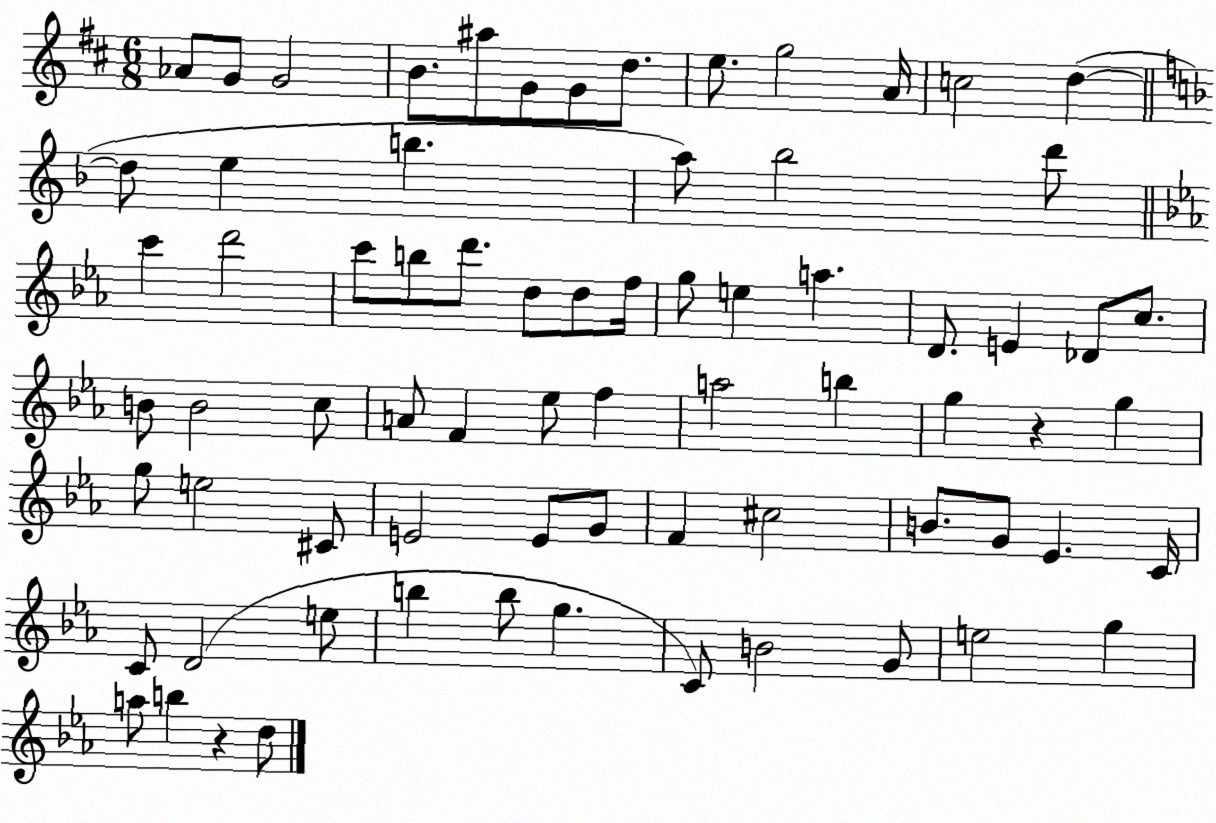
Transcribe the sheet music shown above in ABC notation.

X:1
T:
M:6/8
L:1/8
K:D
_A G G4 | B3/2 ^a G G d3/2 | e3/2 g4 A/2 | =c4 (d2- ||
K:Dm
d e2 =b3 | a) b4 d' ||
K:Eb
c'2 d'4 | c' =b d'3/2 d d f/2 | g =e2 =a3 | D3/2 =E2 _D c3/2 |
=B =B4 c | =A F2 e f2 | =a4 =b2 | g2 z2 g2 |
g =e4 ^C | =E4 =E G | F2 ^c4 | =B3/2 G E3 C/2 |
C (D4 =e | =b2 =b g3 | C) =B4 G | =e4 g2 |
=a =b2 z2 d |]